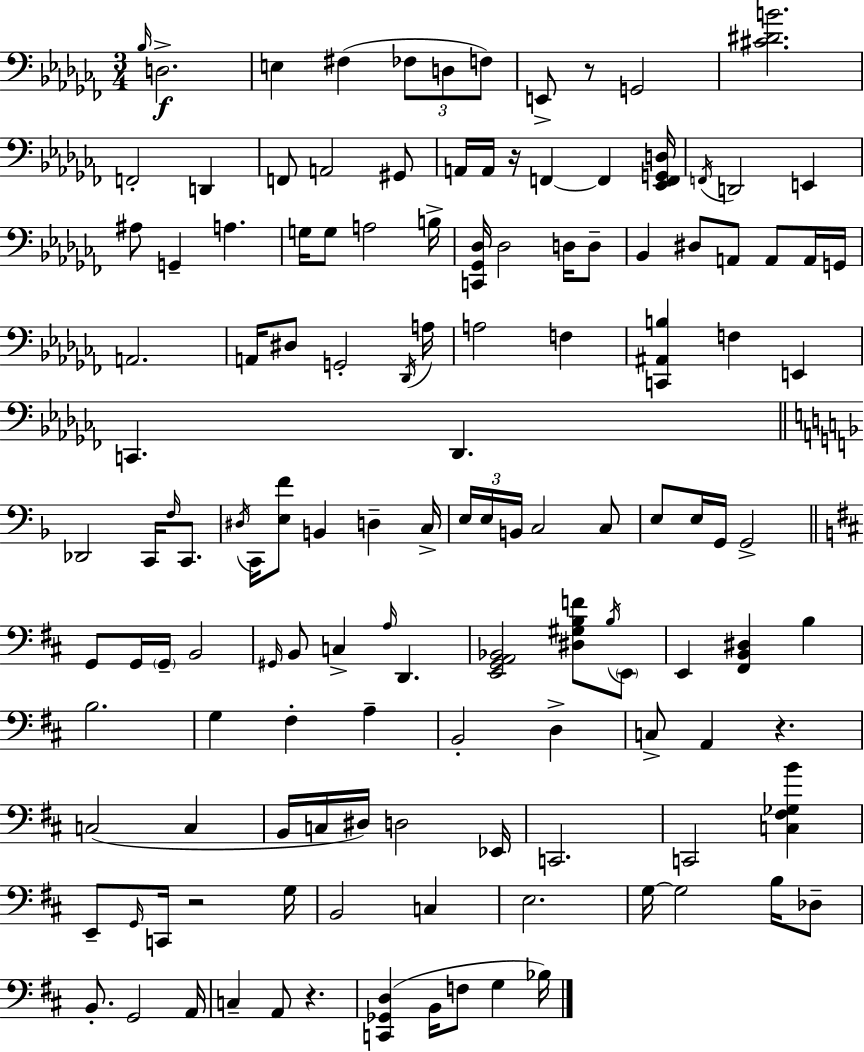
X:1
T:
M:3/4
L:1/8
K:Abm clef=bass
{B,/2} !f!!accent!=D,6 | =E,2 (^F,2 (3_F, =D, =F,) | !accent!=E,, z =G,,4 | [^C^D=B]6 |
.=F,,4 =D,,2 | =F,, =A,,4 ^G,, | =A,,/2 =A,,/2 z/2 =F,,2- =F,,2 [E,,=F,,=G,,=D,]/2 | {/=F,,/2} =D,,4 =E,,2 |
^A, !tenuto!=G,,2 =A,3 | =G,/2 =G, =A,4 !accent!=B,/2 | [=C,,G,,D,]/2 D,4 =D,/2 !tenuto!=D, | B,,2 ^D, =A,, =A,, =A,,/2 =G,,/2 |
=A,,6 | =A,,/2 ^D, .=G,,4 {/_D,,/2} =A,/2 | =A,4 =F,2 | [=C,,^A,,=B,]2 =F,2 =E,,2 |
=C,,3 D,,3 ||
K:F clef=bass
_D,,4 C,,/2 {F,/2} C,,3/2 | {/^D,/2} C,,/2 [E,F] =B,,2 !tenuto!=D,2 !accent!C,/2 | (3E,/2 E,/2 =B,,/2 C,4 C, | E, E,/2 G,,/2 !accent!G,,4 ||
K:D clef=bass
G,, G,,/2 !tenuto!G,,/2 B,,4 | {^G,,/2} B,, !accent!=C,2 {A,/2} D,,3 | [E,,G,,A,,_B,,]4 [^D,^G,=B,=F] {/=B,/2} E,, | E,,2 [F,,B,,^D,]2 B,2 |
B,6 | G,2 .F,2 !tenuto!A,2 | .B,,4 !accent!D,2 | !accent!=C, A,,2 z3 |
(=C,4 =C,2 | B,,/2 =C,/2 ^D,/2) =D,4 _E,,/2 | =C,,6 | =C,,4 [=C,F,_G,B]2 |
!tenuto!E,, {G,,/2} =C,,/2 z4 G,/2 | B,,4 =C,2 | E,6 | G,/2- G,4 B,/2 !tenuto!_D, |
.B,,3/2 G,,4 A,,/2 | !tenuto!=C,2 A,, z3 | ([=C,,_G,,D,]2 B,,/2 =F, =G,2 _B,/2) |]